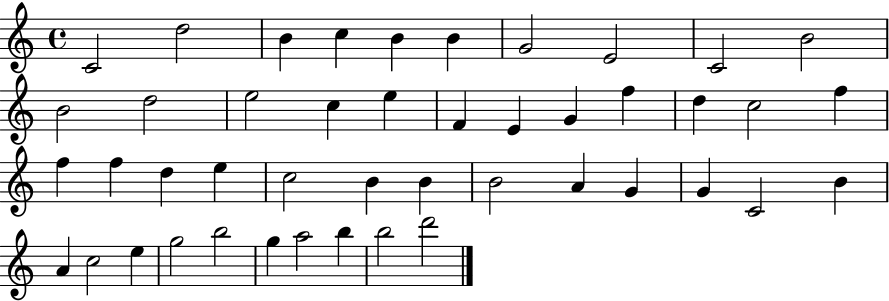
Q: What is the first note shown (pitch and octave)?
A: C4